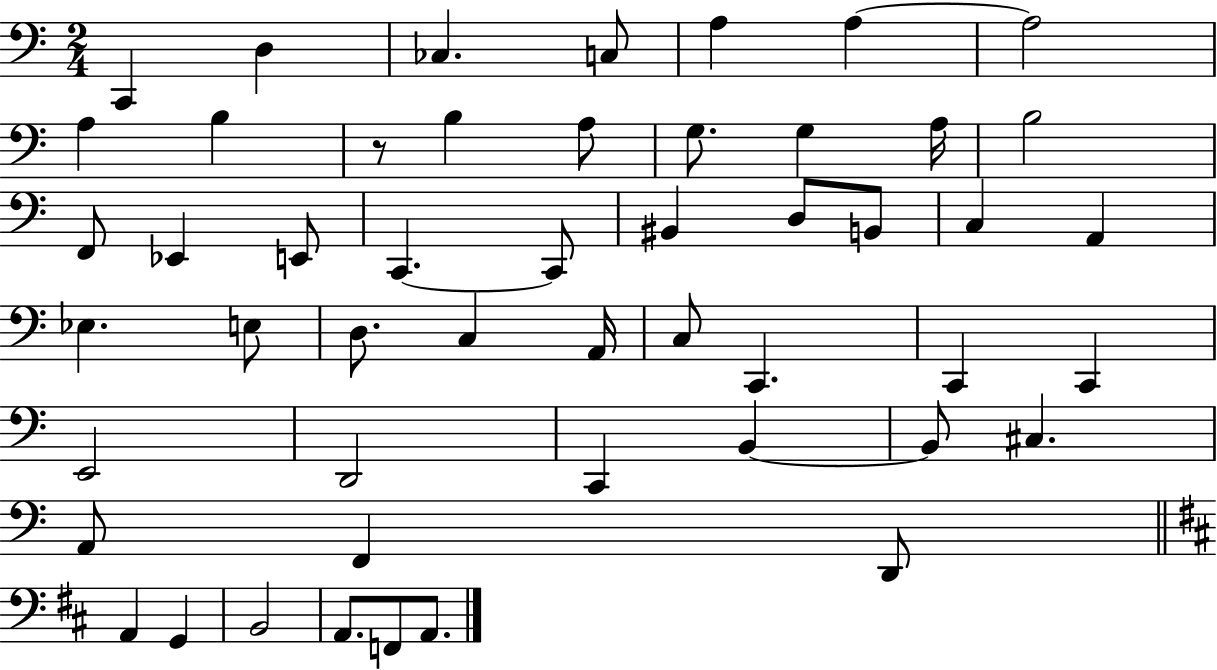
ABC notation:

X:1
T:
M:2/4
L:1/8
K:C clef=bass
C,,2 D,2 | _C,3 =C, | A,2 A,2- | A,4 |
A,2 B,2 | z B,2 A, | G,3/2 G,2 A,/2 | B,4 |
F,, _E,,2 =E,, | C,,3- C,, | ^B,,2 D, =B,, | C,2 A,,2 |
_E,3 =E, | D,3/2 C,2 A,,/2 | C, C,,3 | C,,2 C,,2 |
E,,4 | D,,4 | C,,2 B,,2- | B,, ^C,3 |
A,, F,,2 D,, ||
K:Bm clef=bass
A,,2 G,,2 | B,,4 | A,,3/2 =F,, A,,3/2 |]